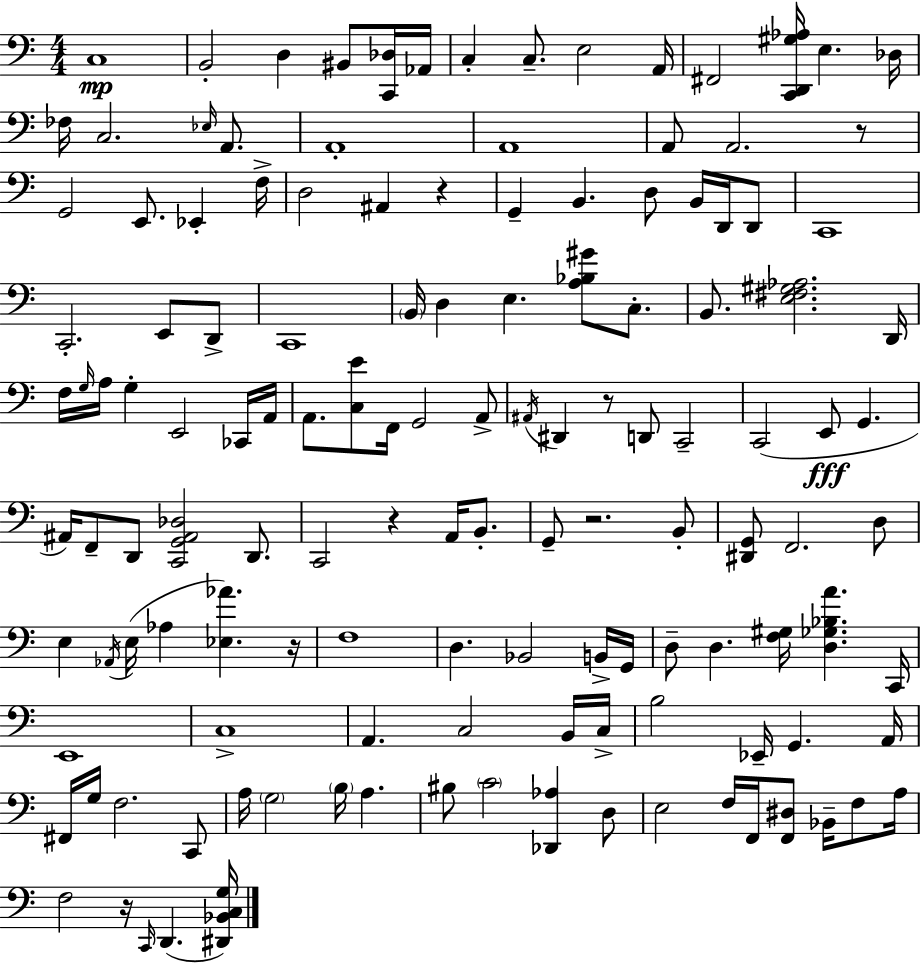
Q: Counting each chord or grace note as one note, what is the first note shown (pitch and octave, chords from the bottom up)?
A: C3